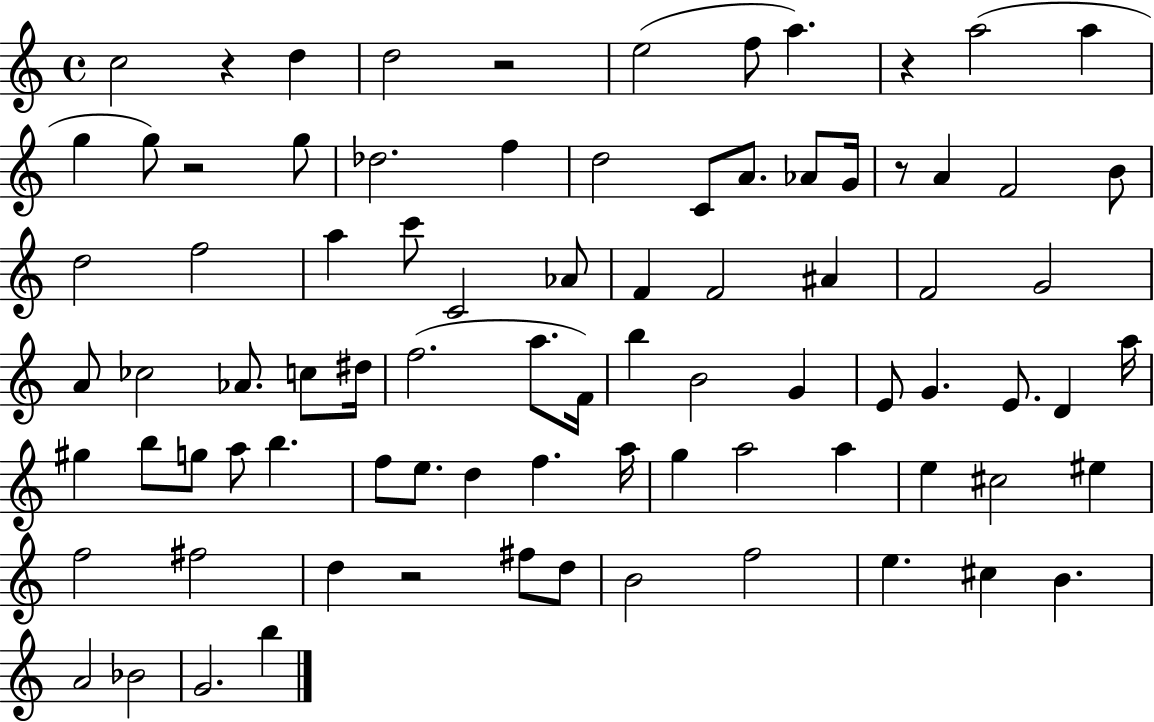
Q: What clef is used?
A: treble